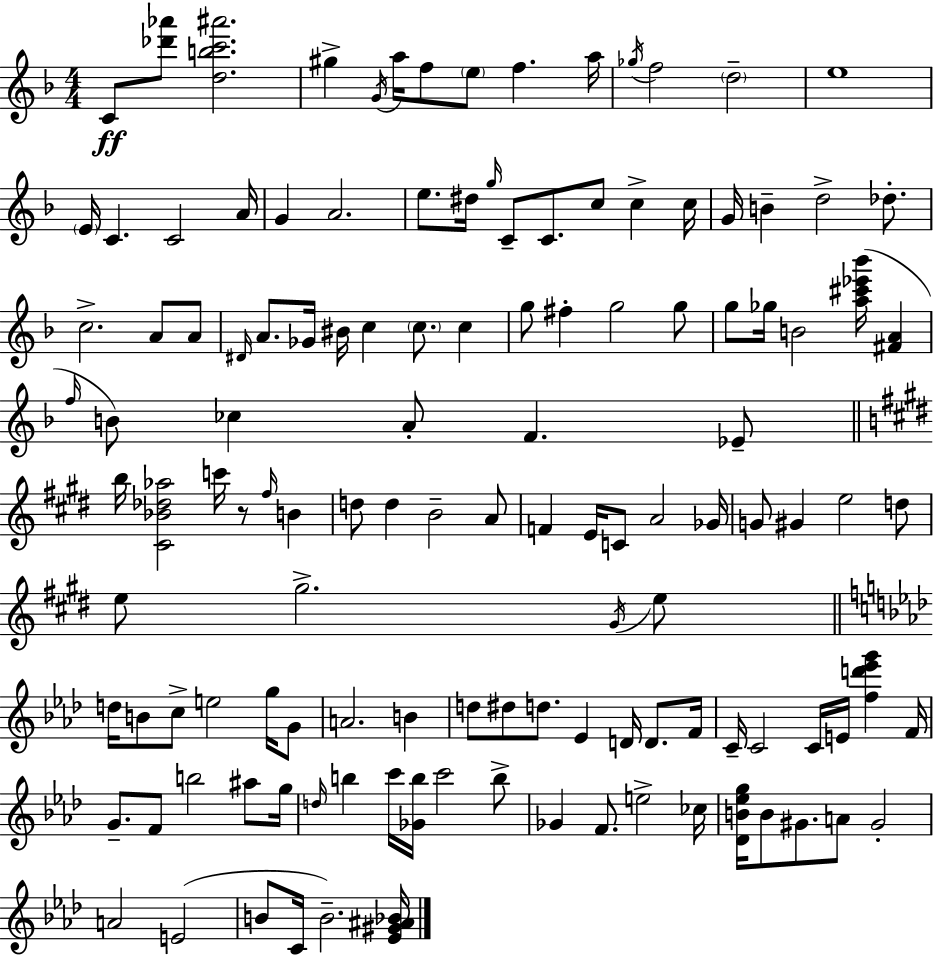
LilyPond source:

{
  \clef treble
  \numericTimeSignature
  \time 4/4
  \key f \major
  c'8\ff <des''' aes'''>8 <d'' b'' c''' ais'''>2. | gis''4-> \acciaccatura { g'16 } a''16 f''8 \parenthesize e''8 f''4. a''16 | \acciaccatura { ges''16 } f''2 \parenthesize d''2-- | e''1 | \break \parenthesize e'16 c'4. c'2 a'16 | g'4 a'2. | e''8. dis''16 \grace { g''16 } c'8-- c'8. c''8 c''4-> c''16 | g'16 b'4-- d''2-> des''8.-. | \break c''2.-> a'8 a'8 | \grace { dis'16 } a'8. ges'16 bis'16 c''4 \parenthesize c''8. c''4 | g''8 fis''4-. g''2 g''8 | g''8 ges''16 b'2 <a'' cis''' ees''' bes'''>16( <fis' a'>4 | \break \grace { f''16 } b'8) ces''4 a'8-. f'4. ees'8-- | \bar "||" \break \key e \major b''16 <cis' bes' des'' aes''>2 c'''16 r8 \grace { fis''16 } b'4 | d''8 d''4 b'2-- a'8 | f'4 e'16 c'8 a'2 ges'16 | g'8 gis'4 e''2 d''8 | \break e''8 gis''2.-> \acciaccatura { gis'16 } e''8 | \bar "||" \break \key aes \major d''16 b'8 c''8-> e''2 g''16 g'8 | a'2. b'4 | d''8 dis''8 d''8. ees'4 d'16 d'8. f'16 | c'16-- c'2 c'16 e'16 <f'' d''' ees''' g'''>4 f'16 | \break g'8.-- f'8 b''2 ais''8 g''16 | \grace { d''16 } b''4 c'''16 <ges' b''>16 c'''2 b''8-> | ges'4 f'8. e''2-> ces''16 | <des' b' ees'' g''>16 b'8 gis'8. a'8 gis'2-. | \break a'2 e'2( | b'8 c'16 b'2.--) <ees' gis' ais' bes'>16 | \bar "|."
}